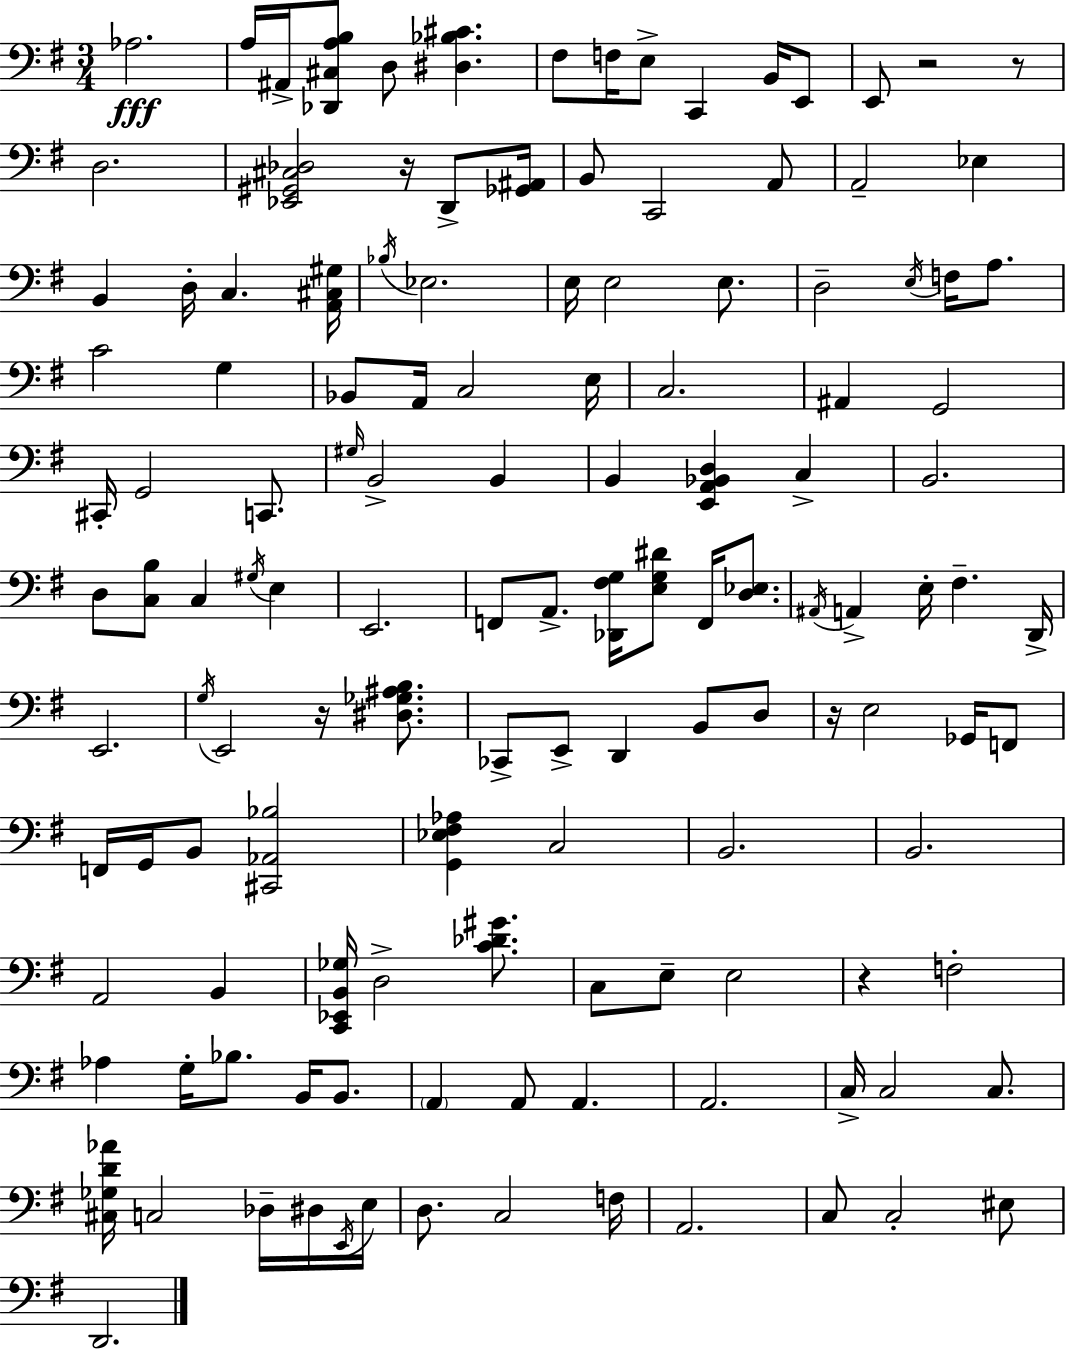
{
  \clef bass
  \numericTimeSignature
  \time 3/4
  \key g \major
  aes2.\fff | a16 ais,16-> <des, cis a b>8 d8 <dis bes cis'>4. | fis8 f16 e8-> c,4 b,16 e,8 | e,8 r2 r8 | \break d2. | <ees, gis, cis des>2 r16 d,8-> <ges, ais,>16 | b,8 c,2 a,8 | a,2-- ees4 | \break b,4 d16-. c4. <a, cis gis>16 | \acciaccatura { bes16 } ees2. | e16 e2 e8. | d2-- \acciaccatura { e16 } f16 a8. | \break c'2 g4 | bes,8 a,16 c2 e16 | c2. | ais,4 g,2 | \break cis,16-. g,2 c,8. | \grace { gis16 } b,2-> b,4 | b,4 <e, a, bes, d>4 c4-> | b,2. | \break d8 <c b>8 c4 \acciaccatura { gis16 } e4 | e,2. | f,8 a,8.-> <des, fis g>16 <e g dis'>8 f,16 <d ees>8. | \acciaccatura { ais,16 } a,4-> e16-. fis4.-- d,16-> | \break e,2. | \acciaccatura { g16 } e,2 r16 <dis ges ais b>8. | ces,8-> e,8-> d,4 b,8 d8 | r16 e2 ges,16 f,8 | \break f,16 g,16 b,8 <cis, aes, bes>2 | <g, ees fis aes>4 c2 | b,2. | b,2. | \break a,2 b,4 | <c, ees, b, ges>16 d2-> <c' des' gis'>8. | c8 e8-- e2 | r4 f2-. | \break aes4 g16-. bes8. b,16 b,8. | \parenthesize a,4 a,8 a,4. | a,2. | c16-> c2 c8. | \break <cis ges d' aes'>16 c2 des16-- dis16 \acciaccatura { e,16 } e16 | d8. c2 f16 | a,2. | c8 c2-. eis8 | \break d,2. | \bar "|."
}